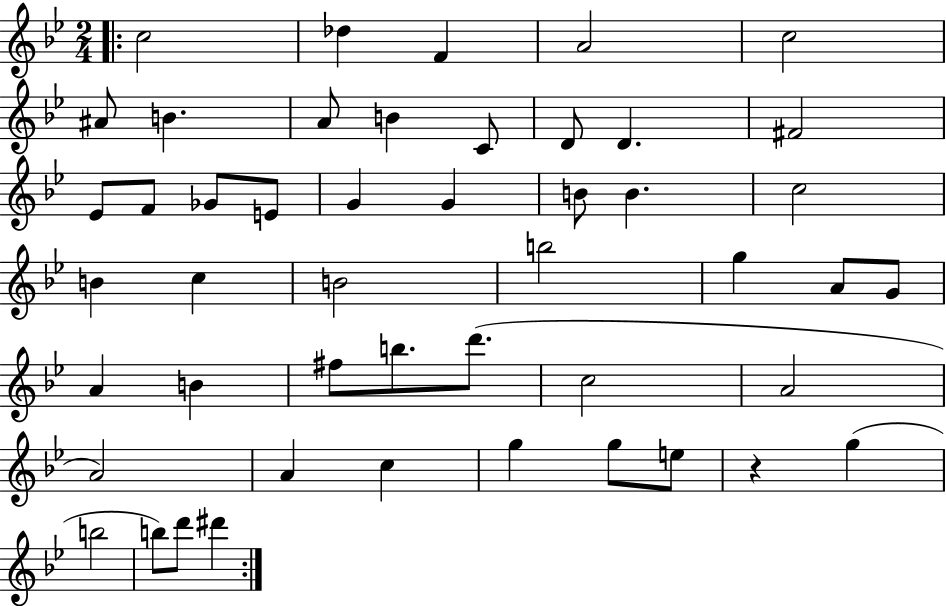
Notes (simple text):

C5/h Db5/q F4/q A4/h C5/h A#4/e B4/q. A4/e B4/q C4/e D4/e D4/q. F#4/h Eb4/e F4/e Gb4/e E4/e G4/q G4/q B4/e B4/q. C5/h B4/q C5/q B4/h B5/h G5/q A4/e G4/e A4/q B4/q F#5/e B5/e. D6/e. C5/h A4/h A4/h A4/q C5/q G5/q G5/e E5/e R/q G5/q B5/h B5/e D6/e D#6/q